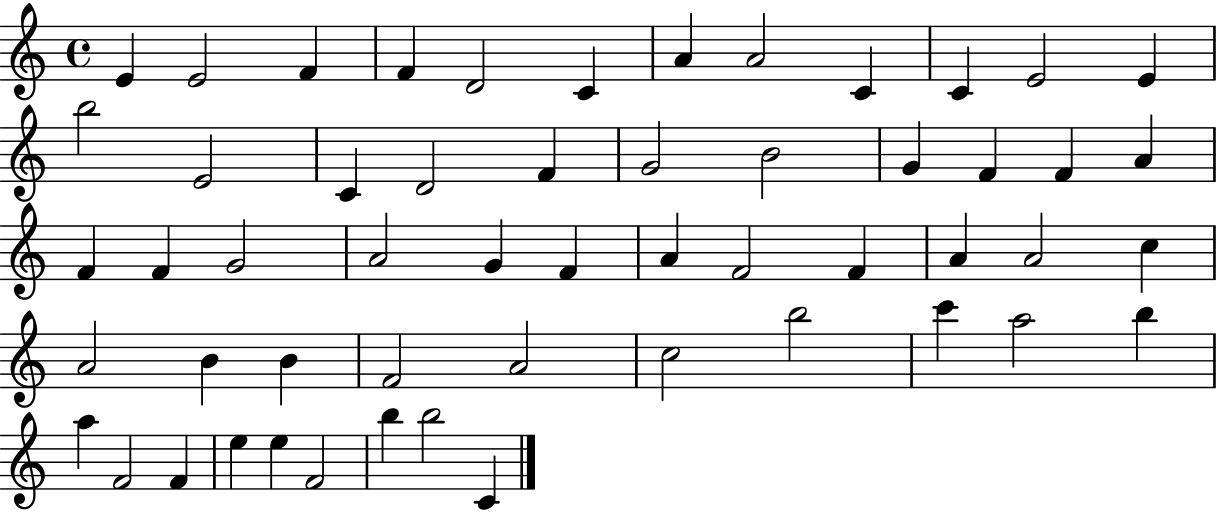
{
  \clef treble
  \time 4/4
  \defaultTimeSignature
  \key c \major
  e'4 e'2 f'4 | f'4 d'2 c'4 | a'4 a'2 c'4 | c'4 e'2 e'4 | \break b''2 e'2 | c'4 d'2 f'4 | g'2 b'2 | g'4 f'4 f'4 a'4 | \break f'4 f'4 g'2 | a'2 g'4 f'4 | a'4 f'2 f'4 | a'4 a'2 c''4 | \break a'2 b'4 b'4 | f'2 a'2 | c''2 b''2 | c'''4 a''2 b''4 | \break a''4 f'2 f'4 | e''4 e''4 f'2 | b''4 b''2 c'4 | \bar "|."
}